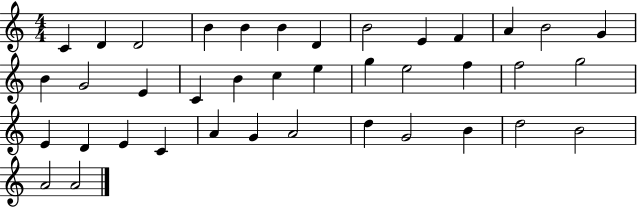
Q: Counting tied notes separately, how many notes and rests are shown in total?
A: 39